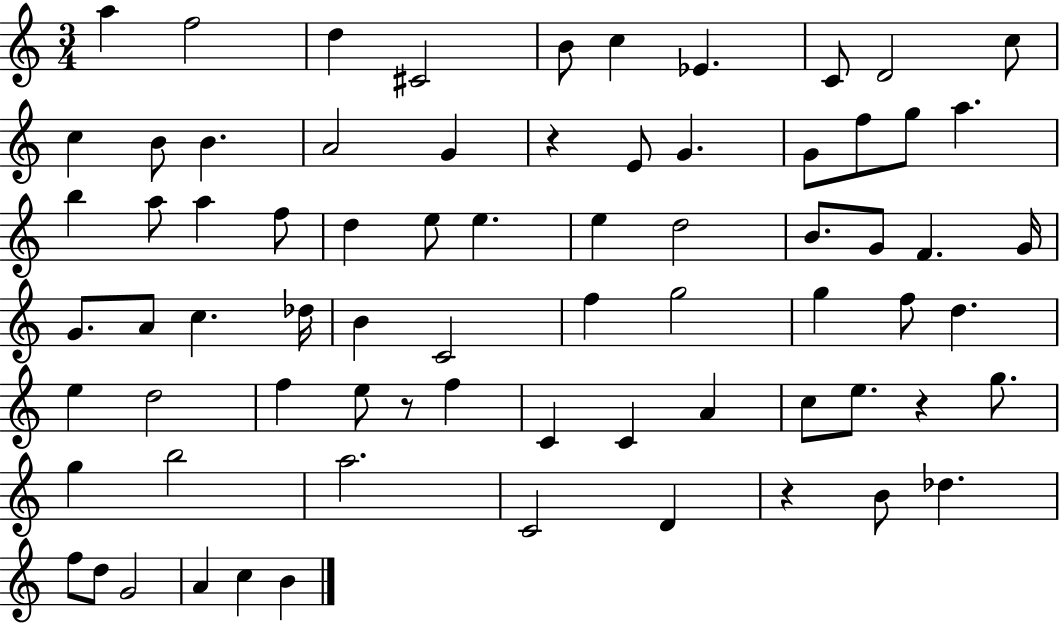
{
  \clef treble
  \numericTimeSignature
  \time 3/4
  \key c \major
  a''4 f''2 | d''4 cis'2 | b'8 c''4 ees'4. | c'8 d'2 c''8 | \break c''4 b'8 b'4. | a'2 g'4 | r4 e'8 g'4. | g'8 f''8 g''8 a''4. | \break b''4 a''8 a''4 f''8 | d''4 e''8 e''4. | e''4 d''2 | b'8. g'8 f'4. g'16 | \break g'8. a'8 c''4. des''16 | b'4 c'2 | f''4 g''2 | g''4 f''8 d''4. | \break e''4 d''2 | f''4 e''8 r8 f''4 | c'4 c'4 a'4 | c''8 e''8. r4 g''8. | \break g''4 b''2 | a''2. | c'2 d'4 | r4 b'8 des''4. | \break f''8 d''8 g'2 | a'4 c''4 b'4 | \bar "|."
}